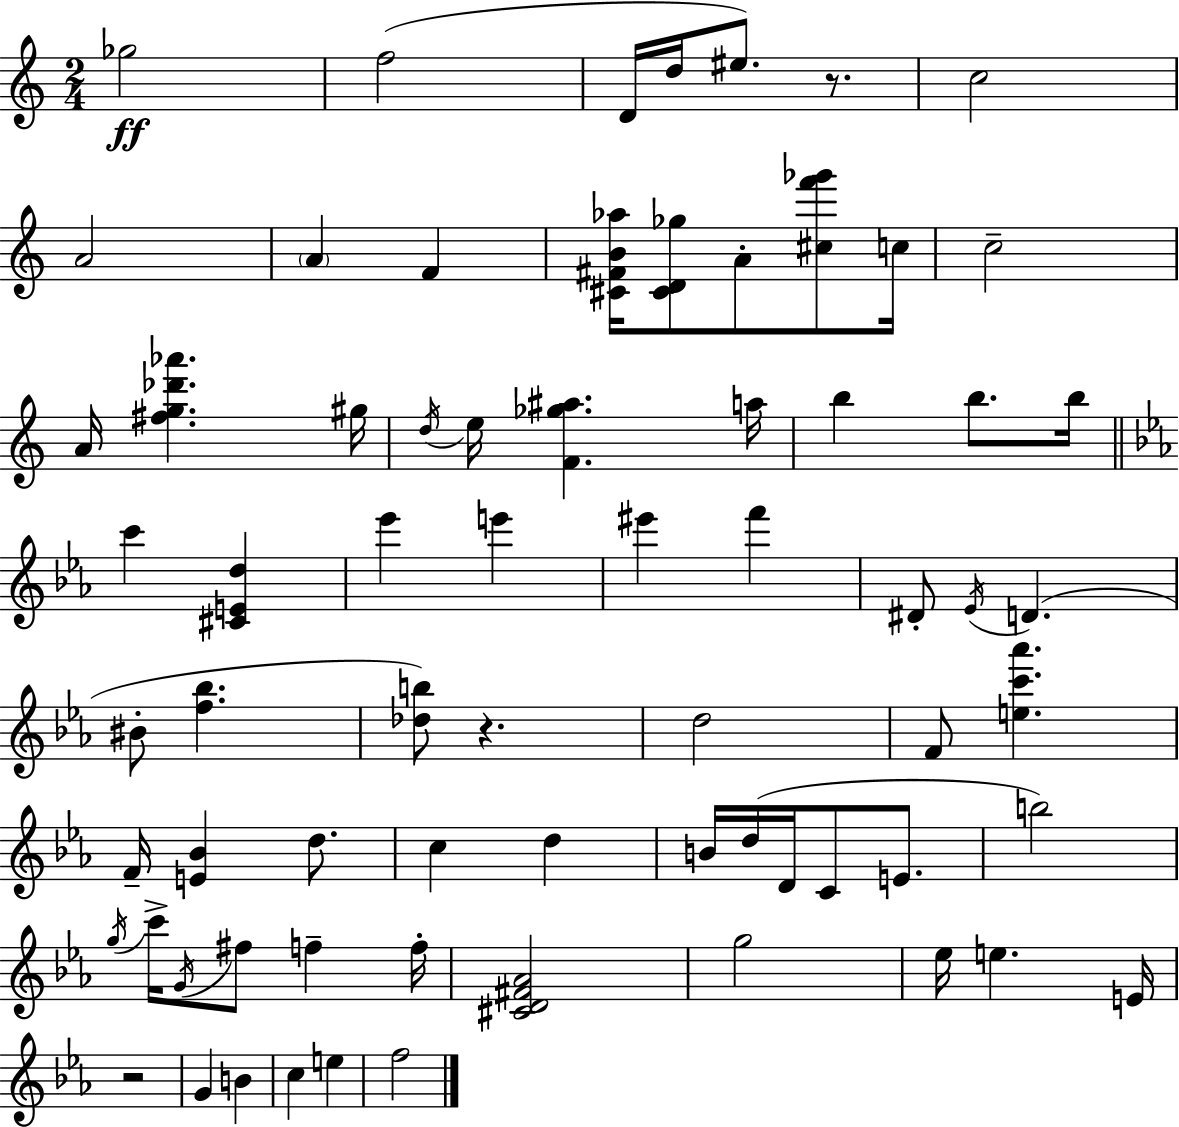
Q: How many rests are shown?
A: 3